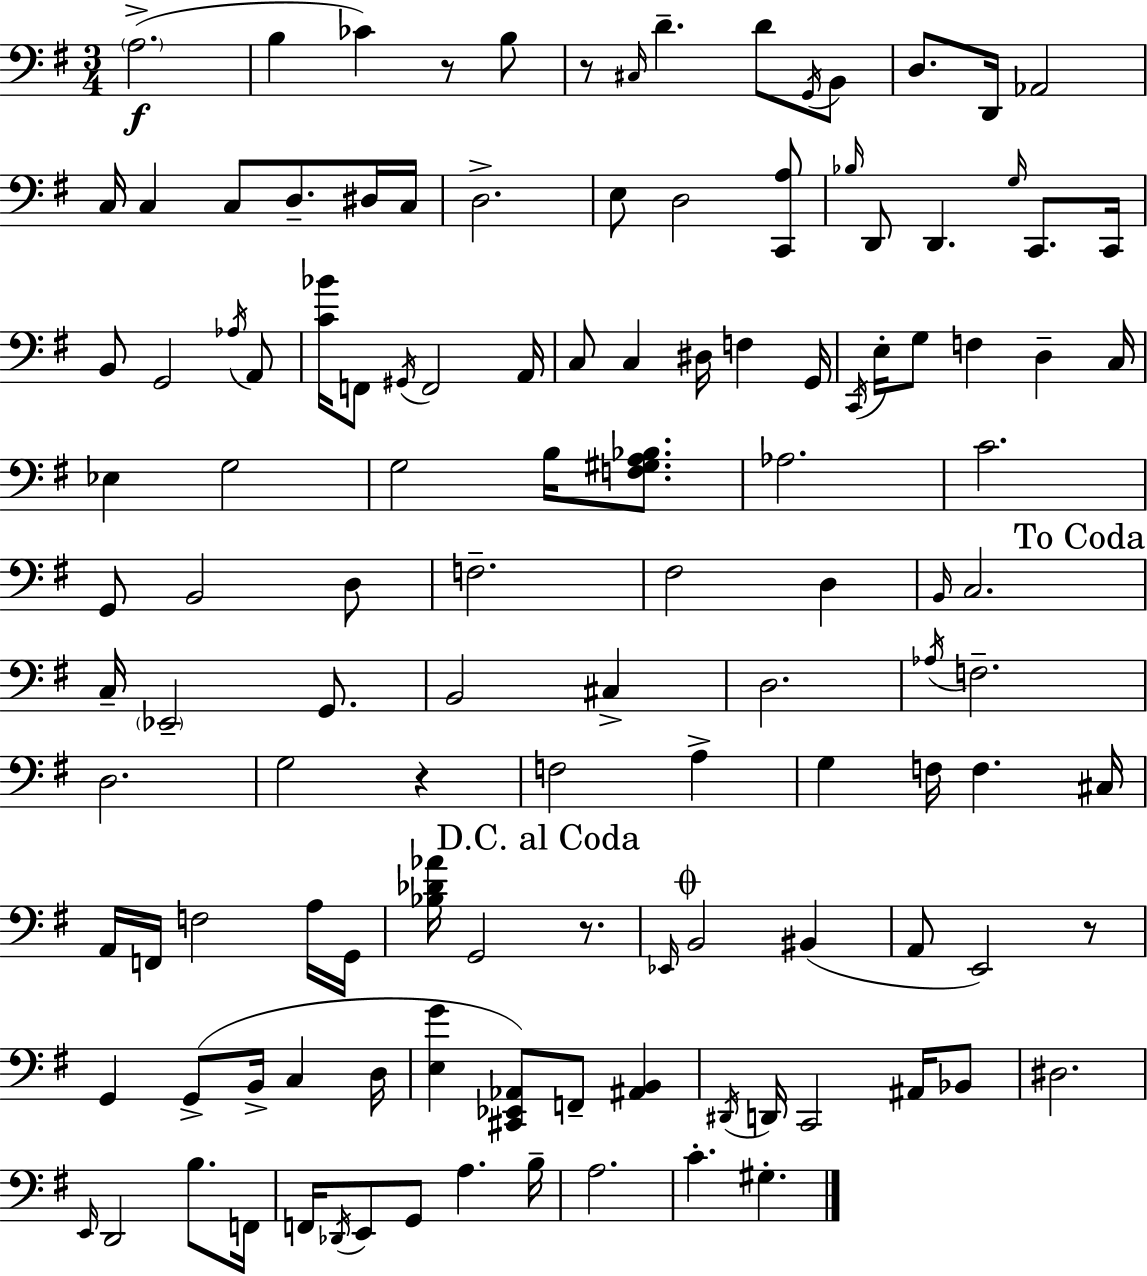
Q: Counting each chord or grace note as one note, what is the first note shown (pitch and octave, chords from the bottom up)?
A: A3